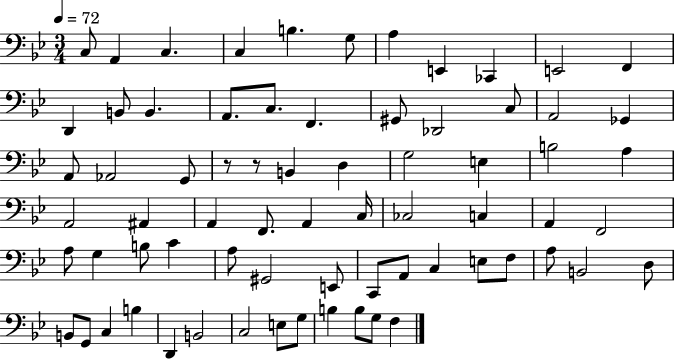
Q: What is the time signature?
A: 3/4